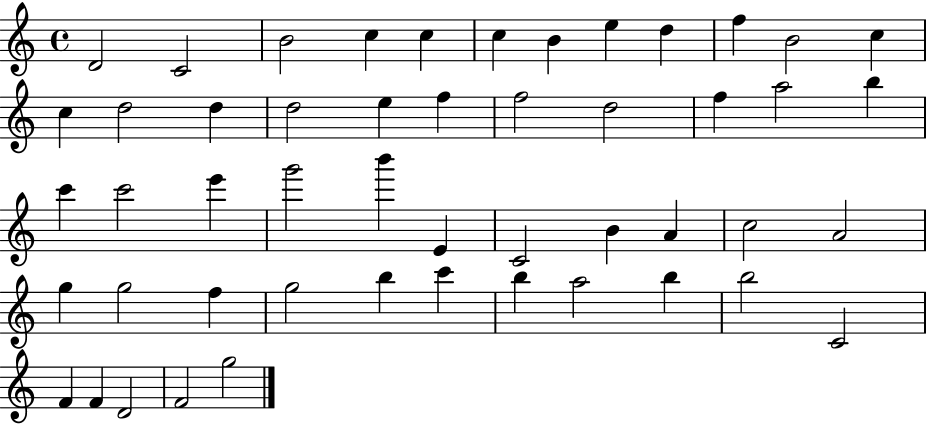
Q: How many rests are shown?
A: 0